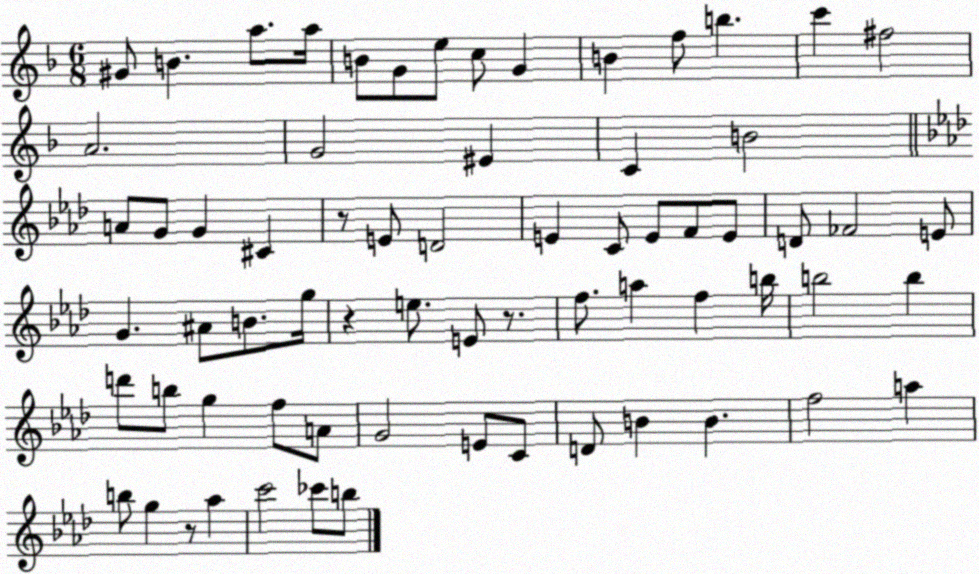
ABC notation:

X:1
T:
M:6/8
L:1/8
K:F
^G =B3 a3/2 a/2 | =B G e c G2 | =B2 f =b3 | c'2 ^f4 |
A6 | G4 ^E2 | C2 =B4 ||
K:Fm
=A G G2 ^C2 | z =E =D4 | =E2 C =E F =E | =D _F4 =E |
G3 ^A =B3/2 g/2 | z2 =e3/2 =E z3/2 | f3/2 =a2 f2 =b/2 | =b4 =b2 |
=d' =b g2 f =A | G4 =E C | =D =B2 =B3 | f4 =a2 |
=b g2 z a2 | c'4 _c' =b |]